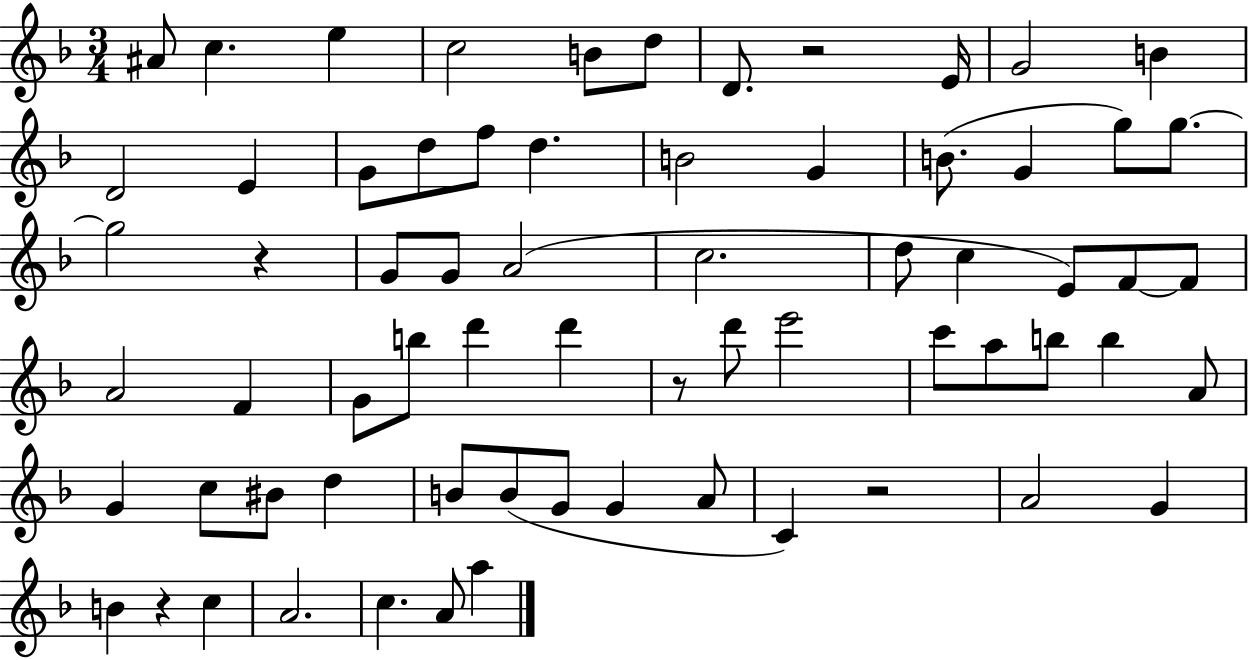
{
  \clef treble
  \numericTimeSignature
  \time 3/4
  \key f \major
  ais'8 c''4. e''4 | c''2 b'8 d''8 | d'8. r2 e'16 | g'2 b'4 | \break d'2 e'4 | g'8 d''8 f''8 d''4. | b'2 g'4 | b'8.( g'4 g''8) g''8.~ | \break g''2 r4 | g'8 g'8 a'2( | c''2. | d''8 c''4 e'8) f'8~ f'8 | \break a'2 f'4 | g'8 b''8 d'''4 d'''4 | r8 d'''8 e'''2 | c'''8 a''8 b''8 b''4 a'8 | \break g'4 c''8 bis'8 d''4 | b'8 b'8( g'8 g'4 a'8 | c'4) r2 | a'2 g'4 | \break b'4 r4 c''4 | a'2. | c''4. a'8 a''4 | \bar "|."
}